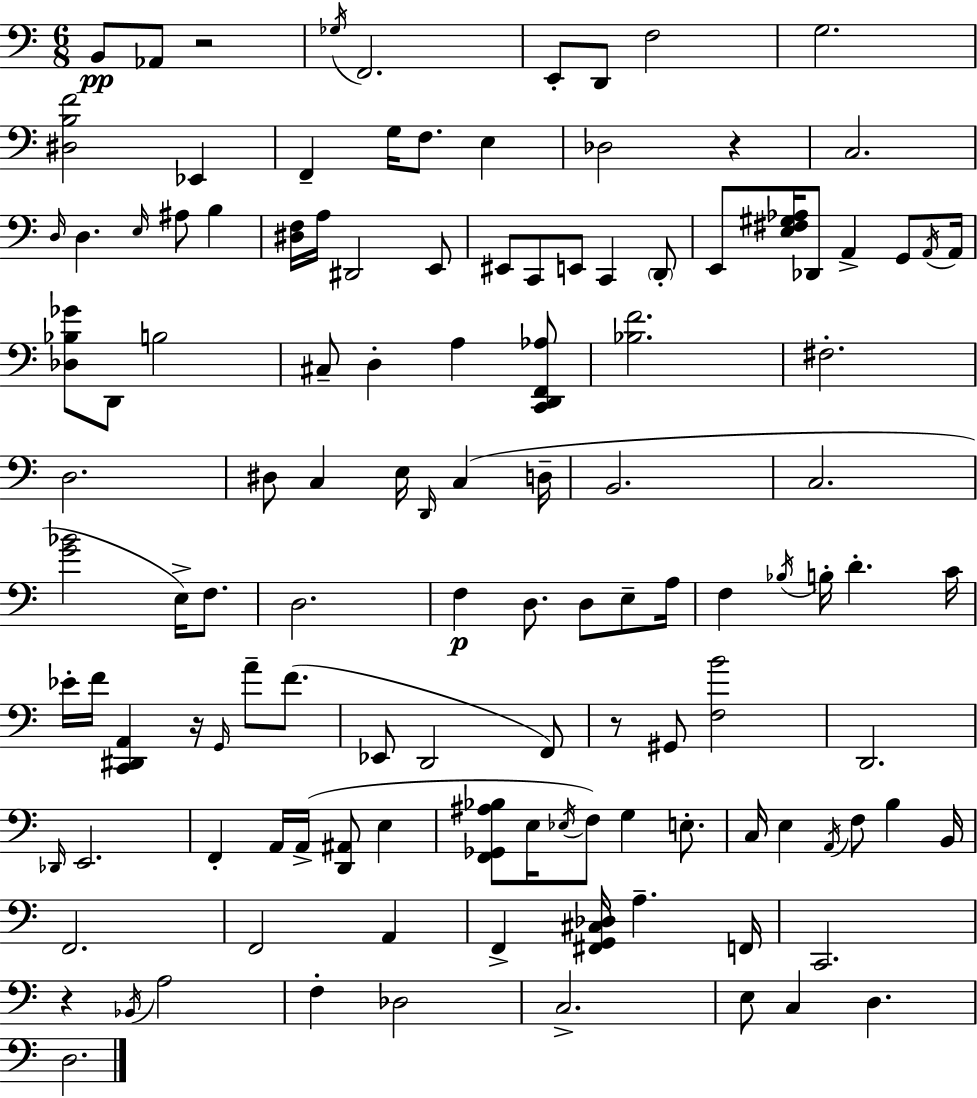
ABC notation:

X:1
T:
M:6/8
L:1/8
K:C clef=bass
!pp!B,, _A,, z4 | {/_G,/2} F,,6 | .E,, D,, F,4 | G,6 |
[^D,B,F]4 _E,,2 | !tenuto!F,,2 G,/2 F,3/2 E,2 | _D,4 z2 | C,6 |
{D,/2} D,3 {E,/2} ^A, B,2 | [^D,F,]/2 A,/2 ^D,,4 E,, | ^E,, C,, =E,, C,,2 .D,, | E,, [E,^F,^G,_A,]/2 _D,, !accent!=A,,2 =G,, {/=A,,/2} =A,,/2 |
[_D,_B,_G] =D,, =B,4 | !tenuto!^C, .D,2 A,2 [=C,,D,,F,,_A,] | [_B,F]6 | .^F,6 |
D,6 | ^D, C,2 E,/2 {=D,,/2} (C,2 !tenuto!=D,/2 | B,,6 | C,6 |
[G_B]4 !accent!E,/2) F,3/2 | D,6 | !p!F,2 D,3/2 D, !tenuto!E, A,/2 | F,2 {/_B,/2} .=B,/2 .D3 C/2 |
._E/2 F/2 [C,,^D,,A,,]2 z/2 {G,,/2} !tenuto!A (F3/2 | _E,, D,,4 F,,) | z ^G,, [F,B]4 | D,,6 |
{_D,,/2} E,,6 | .F,,2 A,,/2 (!accent!A,,/2 [D,,^A,,] E,2 | [F,,_G,,^A,_B,] E,/2 {/_E,/2} F,) =G,2 .=E,3/2 | C,/2 E,2 {/A,,/2} F, B,2 B,,/2 |
F,,6 | F,,4 A,,2 | !accent!F,,2 [^F,,G,,^C,_D,]/2 !tenuto!A,3 =F,,/2 | C,,6 |
z2 {/_B,,/2} A,4 | .F,2 _D,4 | !accent!C,6 | E, C,2 D,3 |
D,6 |]